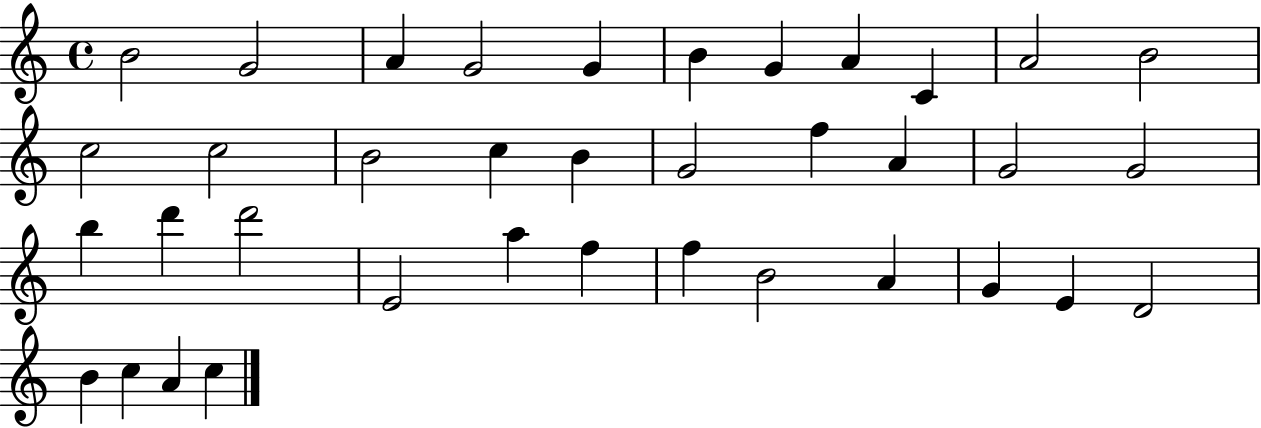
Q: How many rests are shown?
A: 0